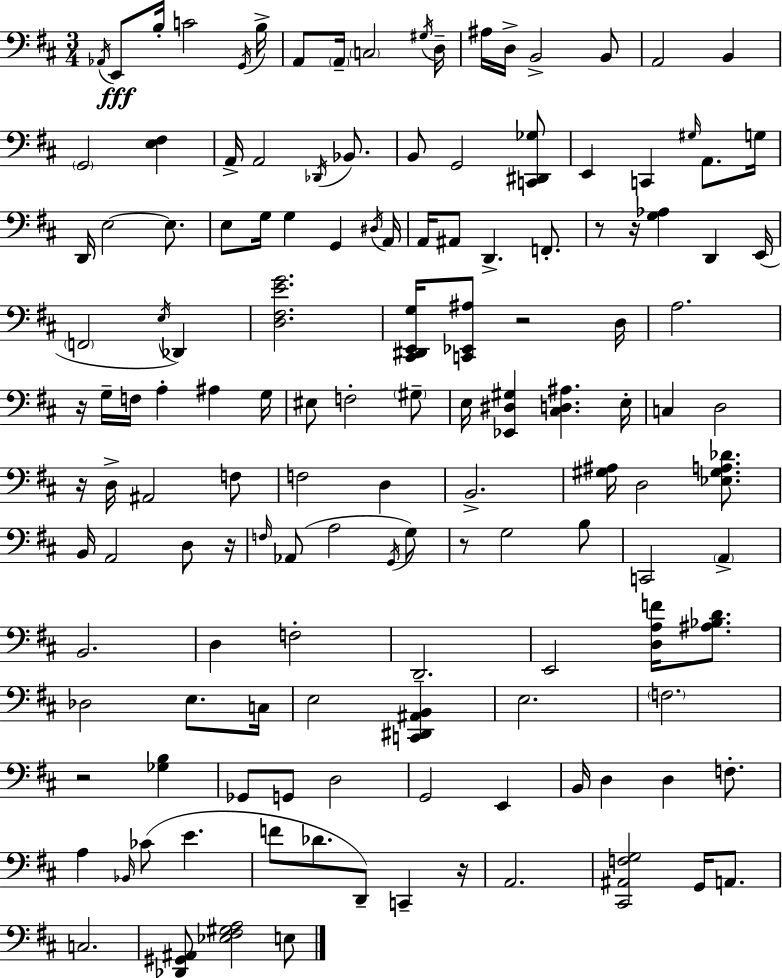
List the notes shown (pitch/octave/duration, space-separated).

{Ab2/s} E2/e B3/s C4/h {G2/s} B3/s A2/e A2/s C3/h {G#3/s} D3/s A#3/s D3/s B2/h B2/e A2/h B2/q G2/h [E3,F#3]/q A2/s A2/h {Db2/s} Bb2/e. B2/e G2/h [C2,D#2,Gb3]/e E2/q C2/q {G#3/s} A2/e. G3/s D2/s E3/h E3/e. E3/e G3/s G3/q G2/q {D#3/s} A2/s A2/s A#2/e D2/q. F2/e. R/e R/s [G3,Ab3]/q D2/q E2/s F2/h {E3/s} Db2/q [D3,F#3,E4,G4]/h. [C#2,D#2,E2,G3]/s [C2,Eb2,A#3]/e R/h D3/s A3/h. R/s G3/s F3/s A3/q A#3/q G3/s E#3/e F3/h G#3/e E3/s [Eb2,D#3,G#3]/q [C#3,D3,A#3]/q. E3/s C3/q D3/h R/s D3/s A#2/h F3/e F3/h D3/q B2/h. [G#3,A#3]/s D3/h [Eb3,G#3,A3,Db4]/e. B2/s A2/h D3/e R/s {F3/s} Ab2/e A3/h {G2/s} G3/e R/e G3/h B3/e C2/h A2/q B2/h. D3/q F3/h D2/h. E2/h [D3,A3,F4]/s [A#3,Bb3,D4]/e. Db3/h E3/e. C3/s E3/h [C2,D#2,A#2,B2]/q E3/h. F3/h. R/h [Gb3,B3]/q Gb2/e G2/e D3/h G2/h E2/q B2/s D3/q D3/q F3/e. A3/q {Bb2/s} Cb4/e E4/q. F4/e Db4/e. D2/e C2/q R/s A2/h. [C#2,A#2,F3,G3]/h G2/s A2/e. C3/h. [Db2,G#2,A#2]/e [Eb3,F#3,G#3,A3]/h E3/e